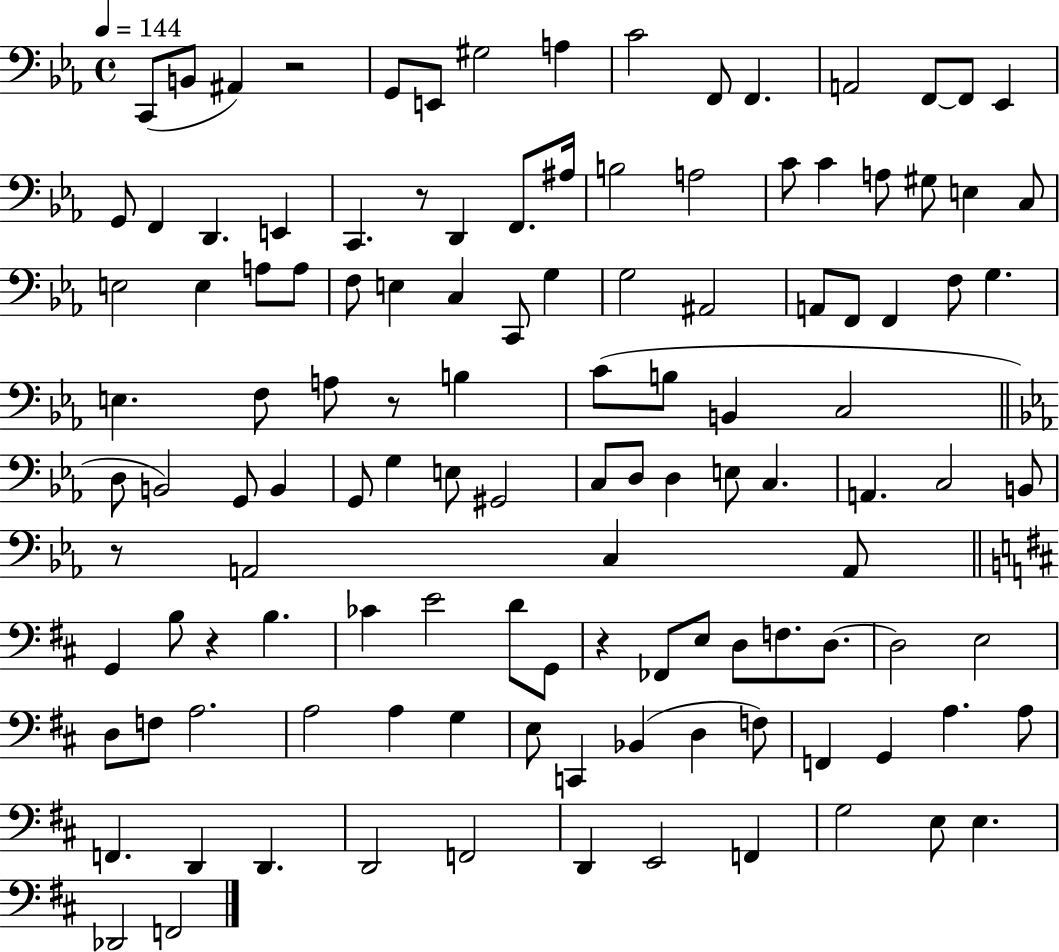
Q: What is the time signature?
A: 4/4